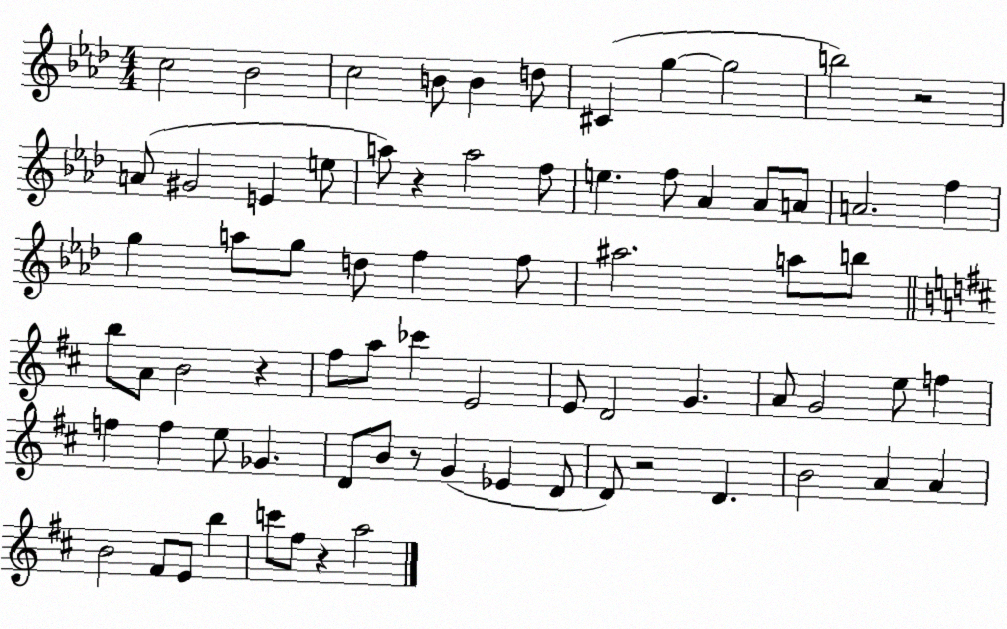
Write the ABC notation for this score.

X:1
T:
M:4/4
L:1/8
K:Ab
c4 B4 | c4 =B =B2 =d | (^C2 g2- g4 | =b4) z4 |
(=A ^G4 =E2 =e | =a) z2 =a4 f | =e3 f A2 A =A | =A6 f2 |
g2 =a g =d f2 f | ^a6 =a =b ||
K:D
b A B4 z2 | f a _c'2 E4 | E D4 G3 | A G4 e =f2 |
=f2 =f2 e _G3 | D B z (G2 _E2 D | D) z4 D3 | B4 A2 A2 |
B4 F E b2 | =c' f z2 a4 |]